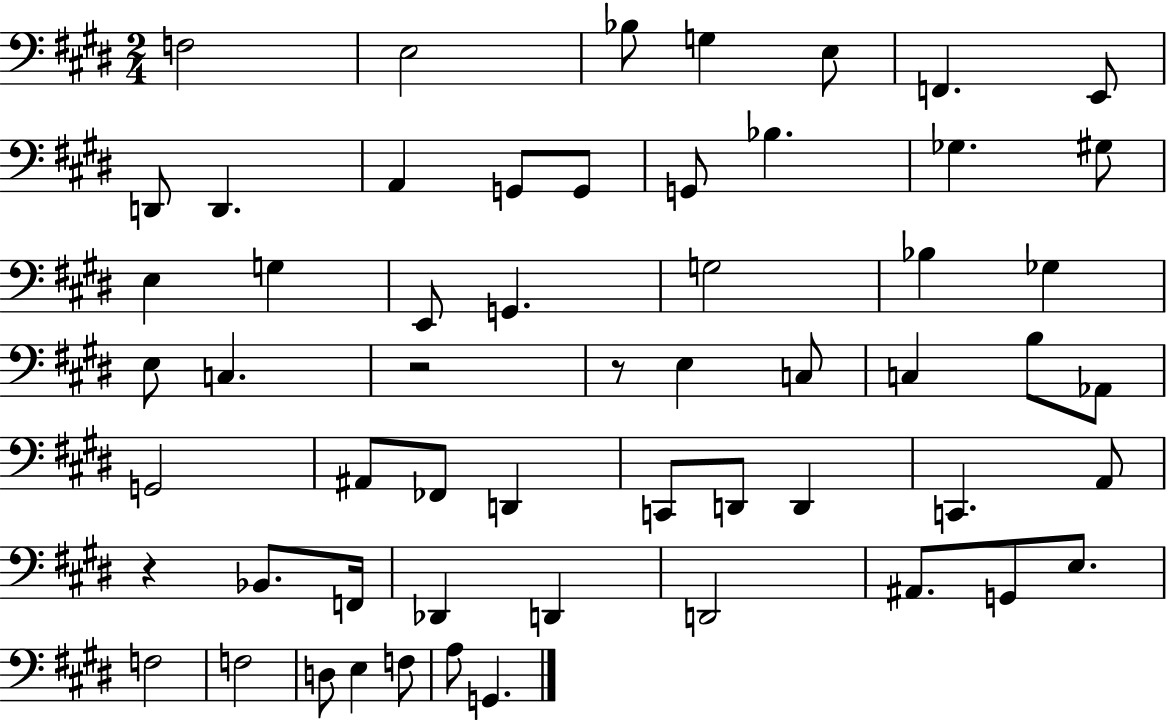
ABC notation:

X:1
T:
M:2/4
L:1/8
K:E clef=bass
=F,4 | E,4 | _B, =G,2 E, | =F,,3 E,, |
=D,, =D,,3 | A,,2 =G,, =G,, | =G,, _B,3 | _G,3 ^G, |
E,2 =G,2 | E,, =G,,3 | =G,4 | _B,2 _G,2 |
E, =C,3 | z4 | z E,2 =C, | =C,2 B, _A,, |
=G,,4 | ^A,, _F,, =D,,2 | =C,, =D,, =D,,2 | =C,,3 A,, |
z2 _B,,3/2 =F,,/2 | _D,,2 =D,,2 | =D,,4 | ^A,,3/2 =G,, E,3/2 |
=F,4 | =F,4 | =D, E,2 =F, | A, =G,,3 |]